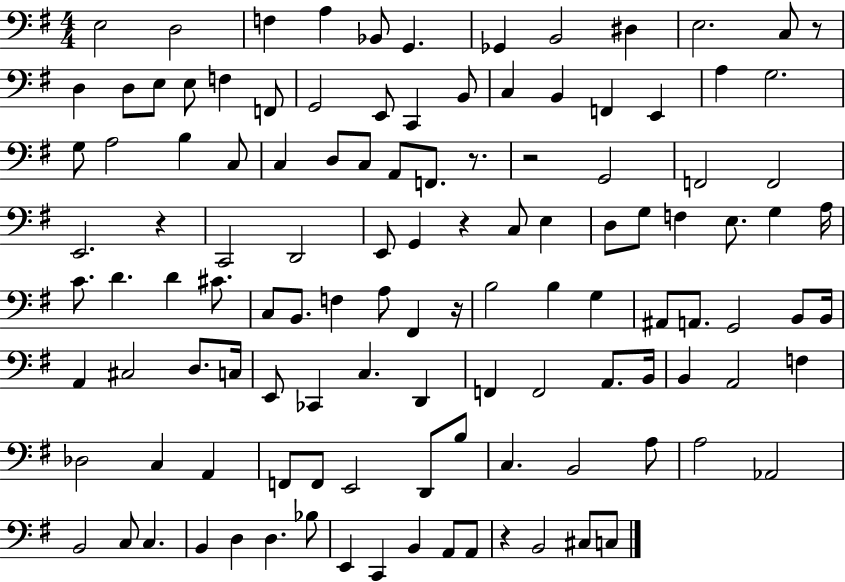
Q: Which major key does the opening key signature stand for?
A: G major